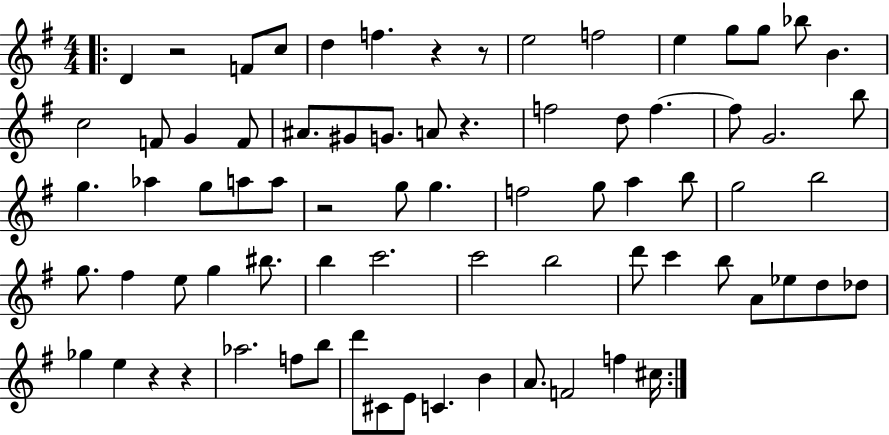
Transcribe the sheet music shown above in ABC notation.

X:1
T:
M:4/4
L:1/8
K:G
|: D2 z4 =F c | d2 =f3 z2 z | e4 =f4 | e2 g g _b =B3 |
c4 =F G2 =F | ^A3/2 ^G =G3/2 =A z3 | =f4 d =f3- | =f G6 b |
g3 _a2 g =a =a | z4 g g3 | =f4 g a2 b | g4 b4 |
g3/2 f2 e g2 ^b3/2 | b2 c'6 | c'4 b4 | d' c'2 b A _e d _d |
_g2 e2 z2 z2 | _a6 =f b | d' ^C E =C3 B2 | A3/2 =F4 =f2 ^c/2 :|